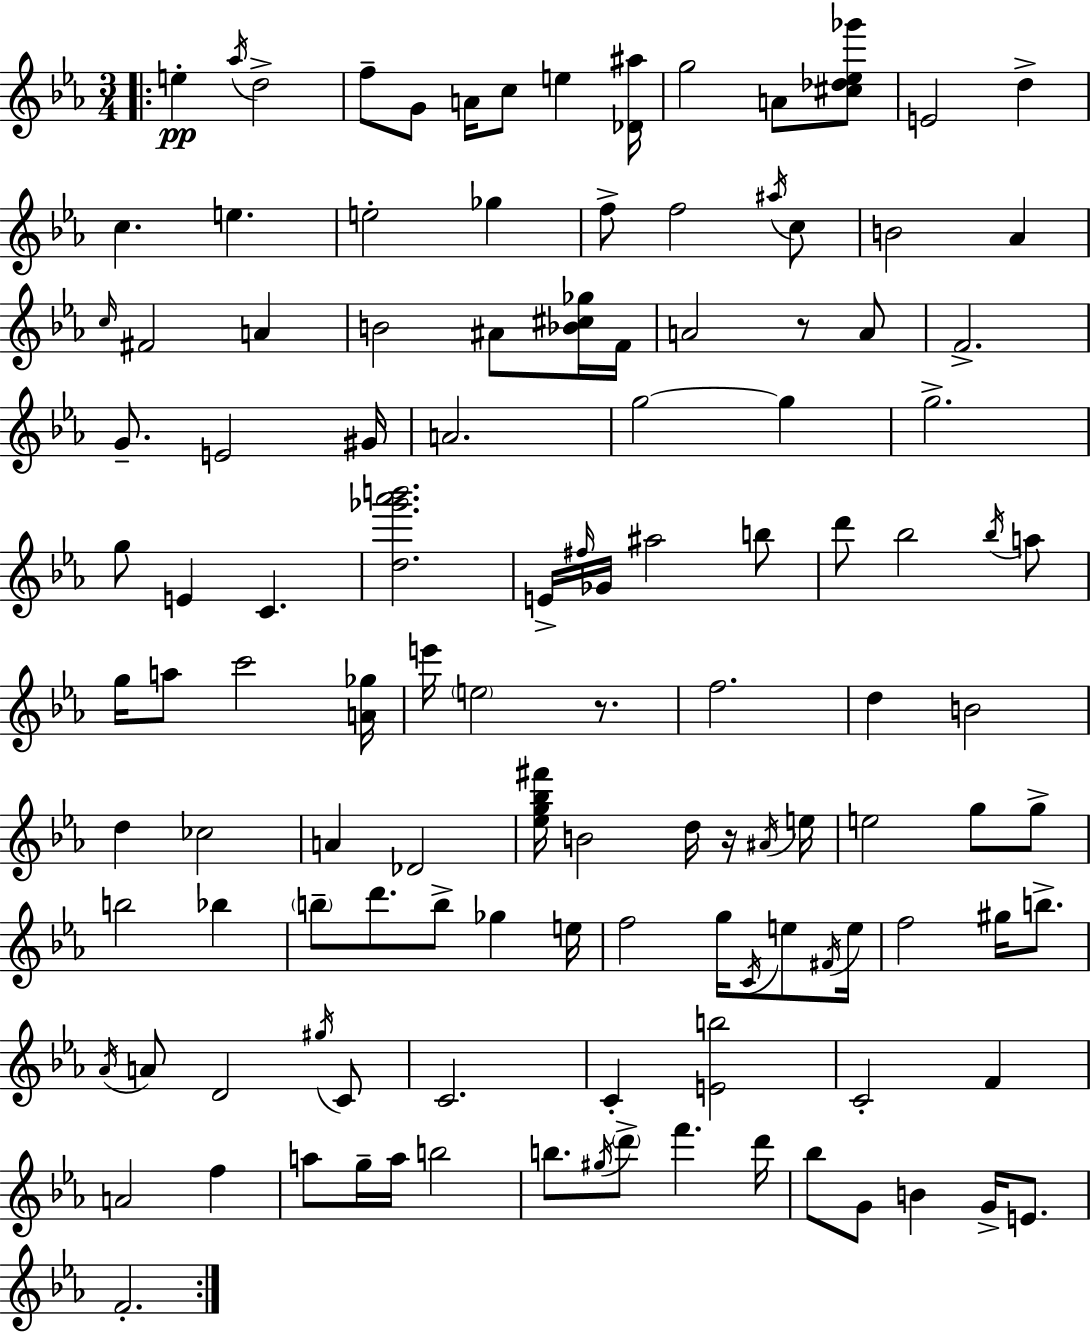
E5/q {Ab5/s} D5/h F5/e G4/e A4/s C5/e E5/q [Db4,A#5]/s G5/h A4/e [C#5,Db5,Eb5,Gb6]/e E4/h D5/q C5/q. E5/q. E5/h Gb5/q F5/e F5/h {A#5/s} C5/e B4/h Ab4/q {C5/s} F#4/h A4/q B4/h A#4/e [Bb4,C#5,Gb5]/s F4/s A4/h R/e A4/e F4/h. G4/e. E4/h G#4/s A4/h. G5/h G5/q G5/h. G5/e E4/q C4/q. [D5,Gb6,Ab6,B6]/h. E4/s {F#5/s} Gb4/s A#5/h B5/e D6/e Bb5/h {Bb5/s} A5/e G5/s A5/e C6/h [A4,Gb5]/s E6/s E5/h R/e. F5/h. D5/q B4/h D5/q Cb5/h A4/q Db4/h [Eb5,G5,Bb5,F#6]/s B4/h D5/s R/s {A#4/s} E5/s E5/h G5/e G5/e B5/h Bb5/q B5/e D6/e. B5/e Gb5/q E5/s F5/h G5/s {C4/s} E5/e {F#4/s} E5/s F5/h G#5/s B5/e. {Ab4/s} A4/e D4/h {G#5/s} C4/e C4/h. C4/q [E4,B5]/h C4/h F4/q A4/h F5/q A5/e G5/s A5/s B5/h B5/e. {G#5/s} D6/e F6/q. D6/s Bb5/e G4/e B4/q G4/s E4/e. F4/h.